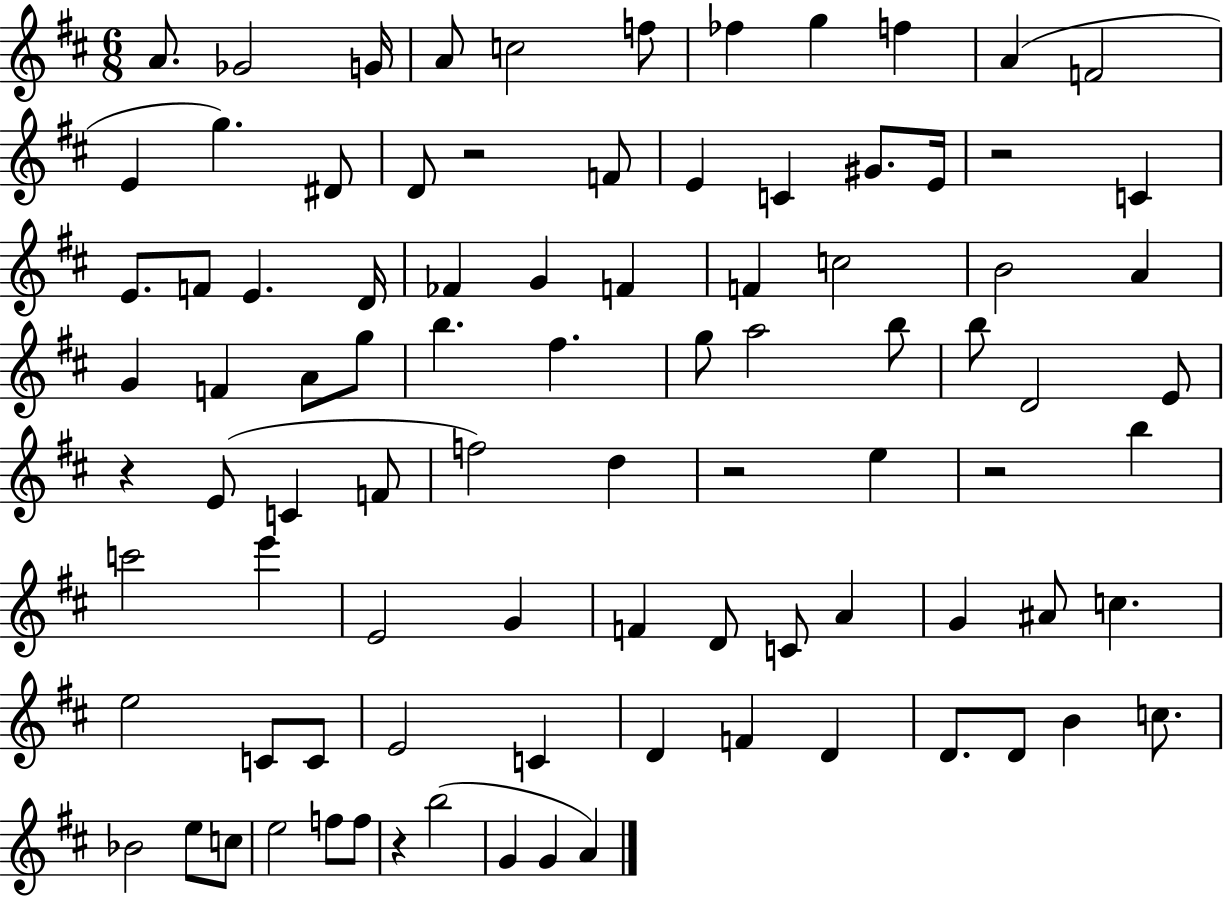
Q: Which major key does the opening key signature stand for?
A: D major